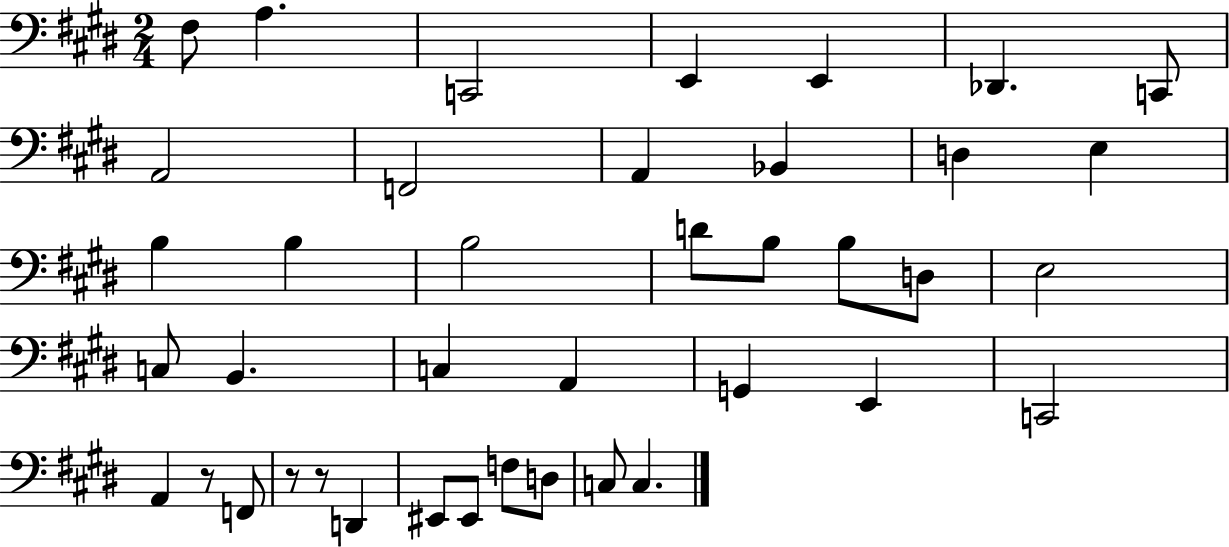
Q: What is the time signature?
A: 2/4